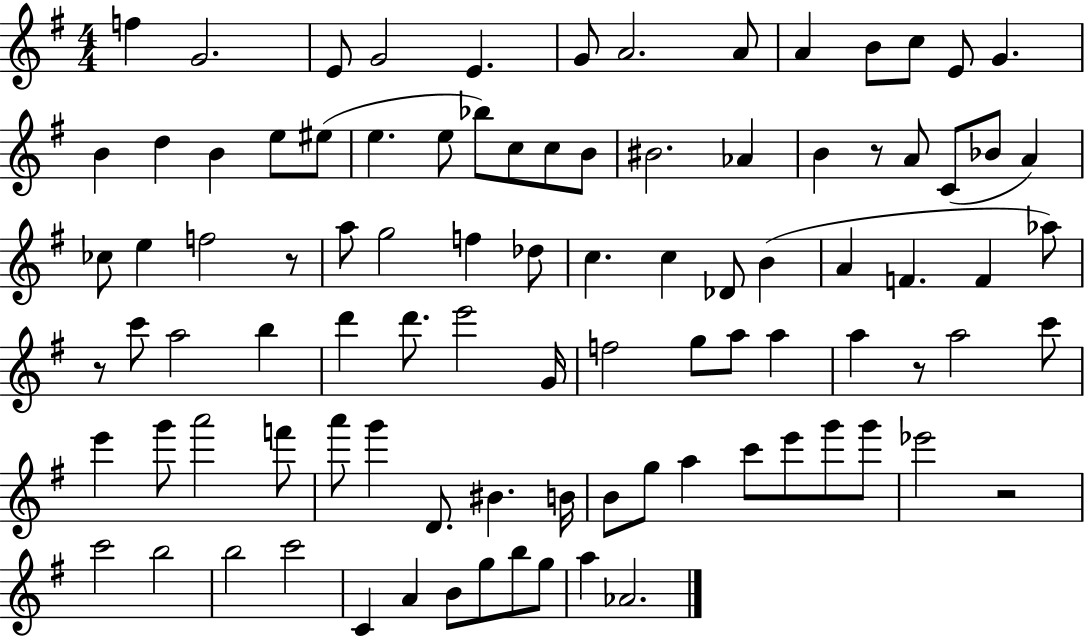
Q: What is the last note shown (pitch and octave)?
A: Ab4